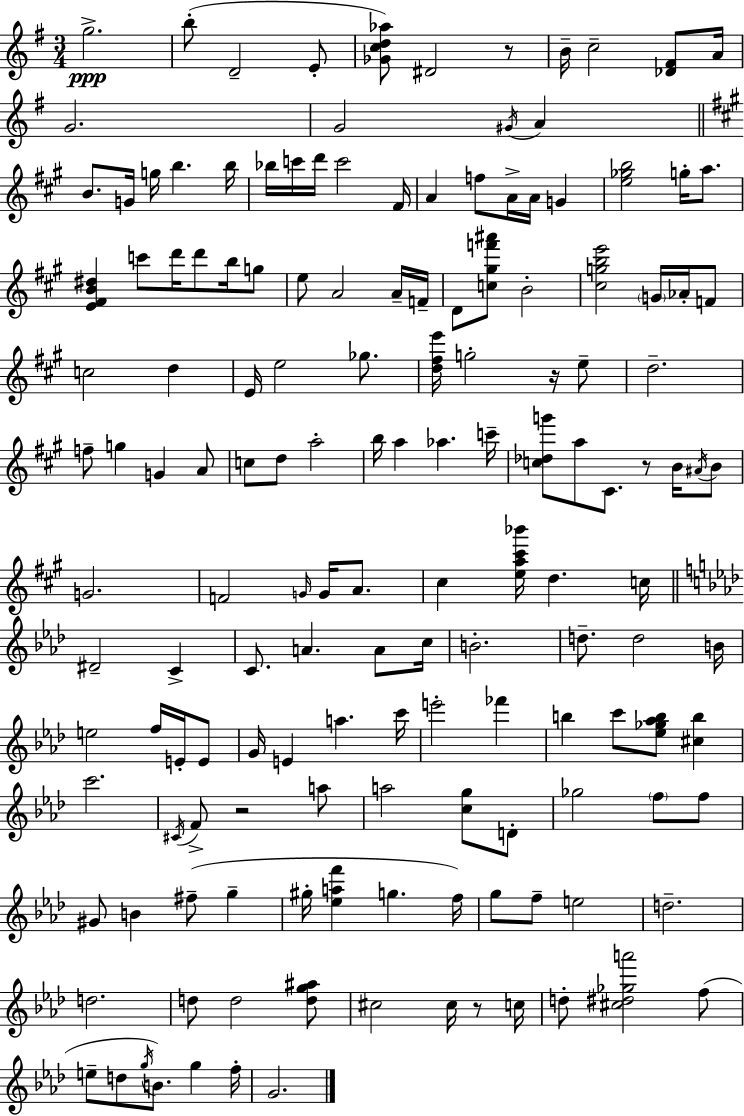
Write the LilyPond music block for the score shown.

{
  \clef treble
  \numericTimeSignature
  \time 3/4
  \key g \major
  g''2.->\ppp | b''8-.( d'2-- e'8-. | <ges' c'' d'' aes''>8) dis'2 r8 | b'16-- c''2-- <des' fis'>8 a'16 | \break g'2. | g'2 \acciaccatura { gis'16 } a'4 | \bar "||" \break \key a \major b'8. g'16 g''16 b''4. b''16 | bes''16 c'''16 d'''16 c'''2 fis'16 | a'4 f''8 a'16-> a'16 g'4 | <e'' ges'' b''>2 g''16-. a''8. | \break <e' fis' b' dis''>4 c'''8 d'''16 d'''8 b''16 g''8 | e''8 a'2 a'16-- f'16-- | d'8 <c'' gis'' f''' ais'''>8 b'2-. | <cis'' g'' b'' e'''>2 \parenthesize g'16 aes'16-. f'8 | \break c''2 d''4 | e'16 e''2 ges''8. | <d'' fis'' e'''>16 g''2-. r16 e''8-- | d''2.-- | \break f''8-- g''4 g'4 a'8 | c''8 d''8 a''2-. | b''16 a''4 aes''4. c'''16-- | <c'' des'' g'''>8 a''8 cis'8. r8 b'16 \acciaccatura { ais'16 } b'8 | \break g'2. | f'2 \grace { g'16 } g'16 a'8. | cis''4 <e'' a'' cis''' bes'''>16 d''4. c''16 | \bar "||" \break \key aes \major dis'2-- c'4-> | c'8. a'4. a'8 c''16 | b'2.-. | d''8.-- d''2 b'16 | \break e''2 f''16 e'16-. e'8 | g'16 e'4 a''4. c'''16 | e'''2-. fes'''4 | b''4 c'''8 <ees'' ges'' aes'' b''>8 <cis'' b''>4 | \break c'''2. | \acciaccatura { cis'16 } f'8-> r2 a''8 | a''2 <c'' g''>8 d'8-. | ges''2 \parenthesize f''8 f''8 | \break gis'8 b'4 fis''8--( g''4-- | gis''16-. <ees'' a'' f'''>4 g''4. f''16) | g''8 f''8-- e''2 | d''2.-- | \break d''2. | d''8 d''2 <d'' g'' ais''>8 | cis''2 cis''16 r8 c''16 | d''8-. <cis'' dis'' ges'' a'''>2 f''8( | \break e''8-- d''8 \acciaccatura { g''16 } b'8.) g''4 f''16-. | g'2. | \bar "|."
}